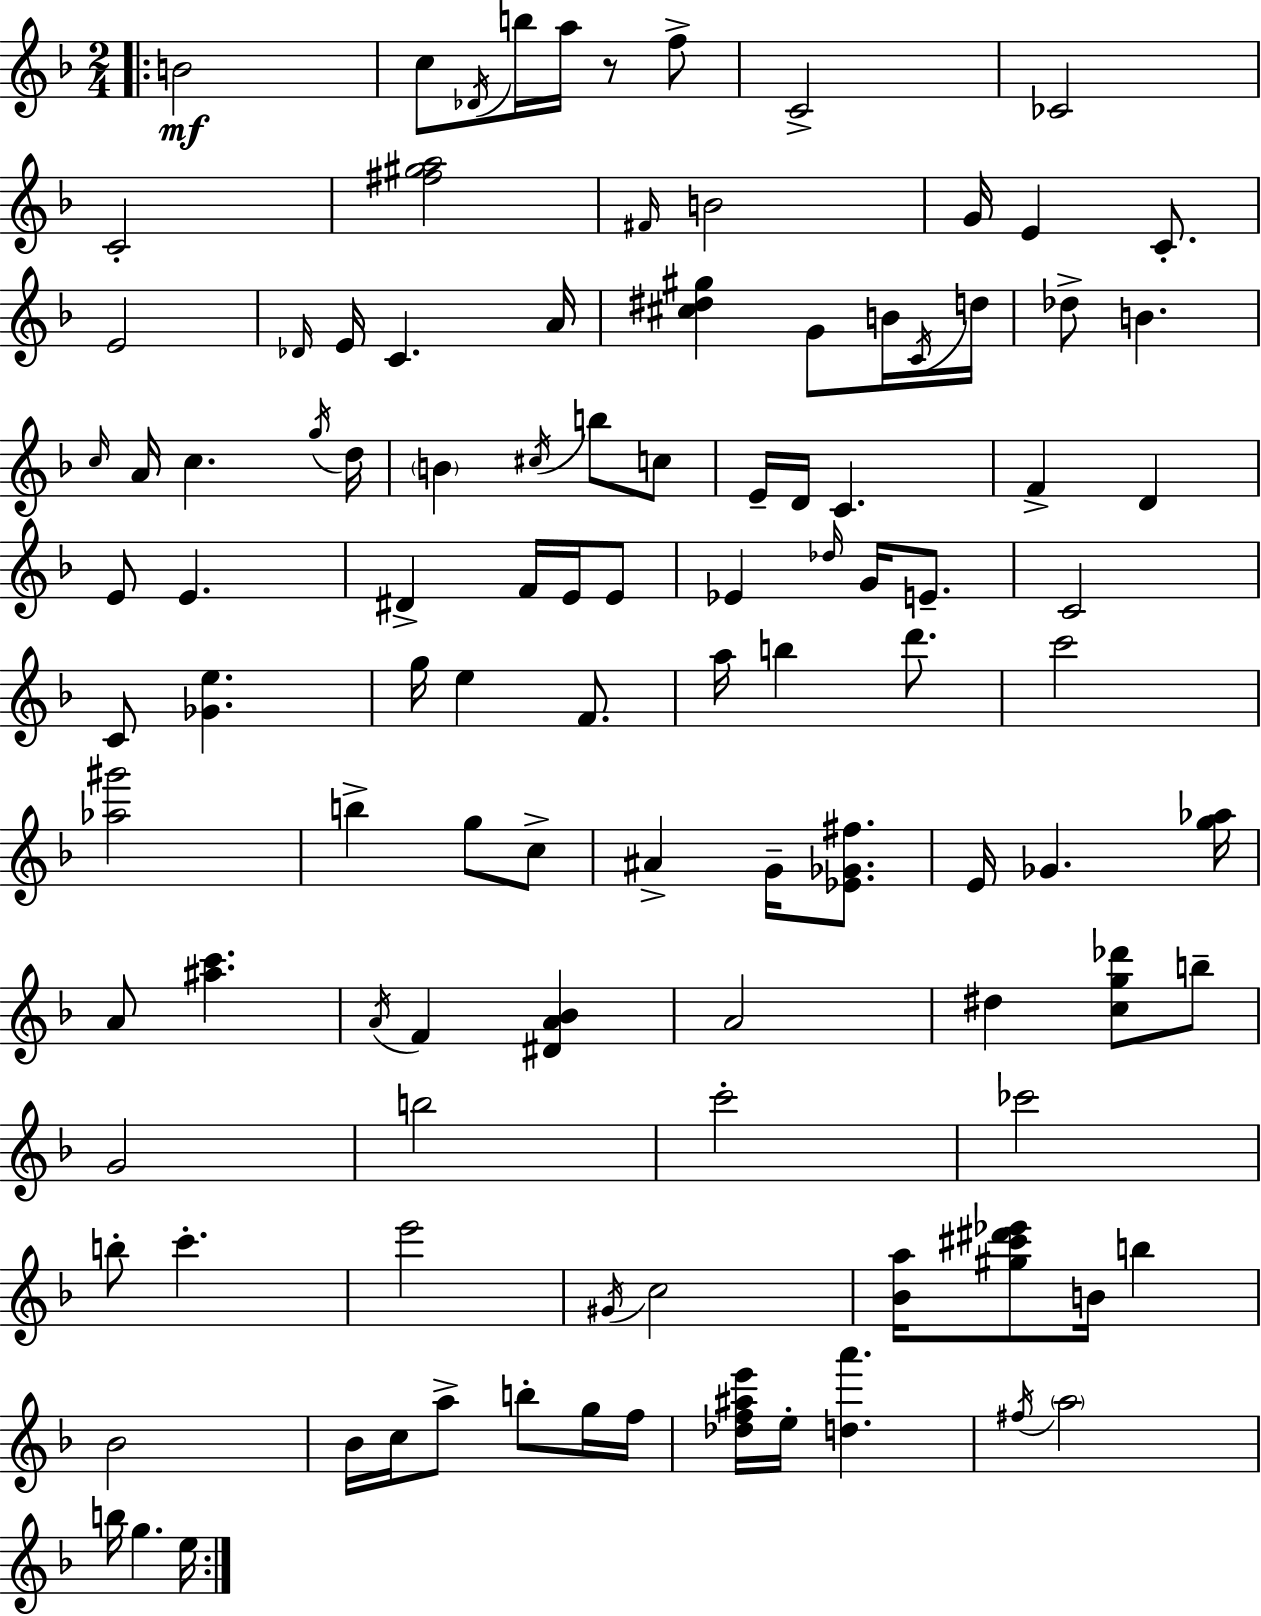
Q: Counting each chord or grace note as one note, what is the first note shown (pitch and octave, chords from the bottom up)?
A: B4